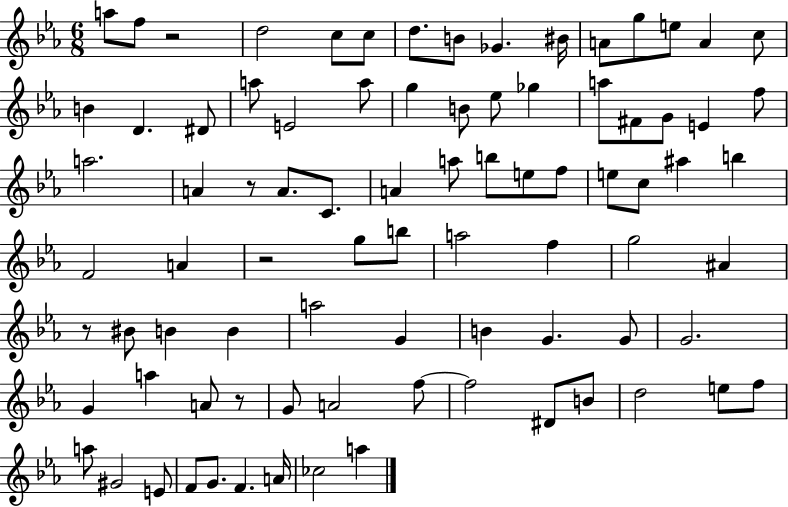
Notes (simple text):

A5/e F5/e R/h D5/h C5/e C5/e D5/e. B4/e Gb4/q. B#4/s A4/e G5/e E5/e A4/q C5/e B4/q D4/q. D#4/e A5/e E4/h A5/e G5/q B4/e Eb5/e Gb5/q A5/e F#4/e G4/e E4/q F5/e A5/h. A4/q R/e A4/e. C4/e. A4/q A5/e B5/e E5/e F5/e E5/e C5/e A#5/q B5/q F4/h A4/q R/h G5/e B5/e A5/h F5/q G5/h A#4/q R/e B#4/e B4/q B4/q A5/h G4/q B4/q G4/q. G4/e G4/h. G4/q A5/q A4/e R/e G4/e A4/h F5/e F5/h D#4/e B4/e D5/h E5/e F5/e A5/e G#4/h E4/e F4/e G4/e. F4/q. A4/s Cb5/h A5/q